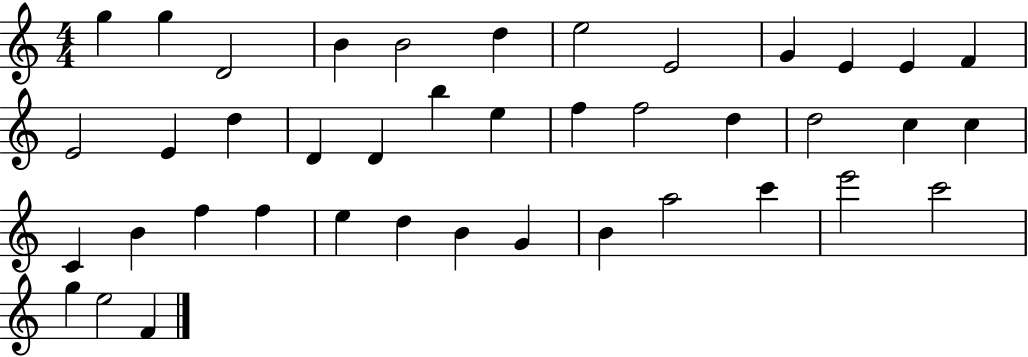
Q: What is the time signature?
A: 4/4